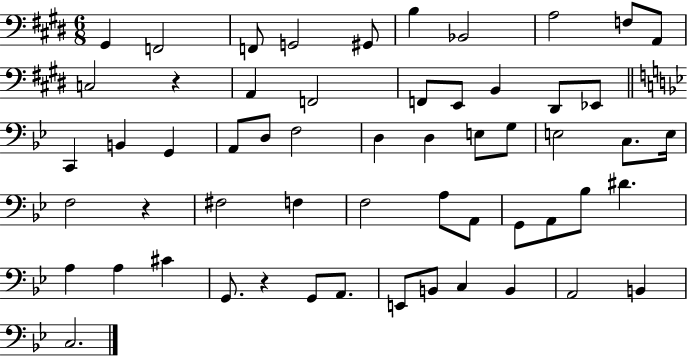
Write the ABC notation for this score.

X:1
T:
M:6/8
L:1/8
K:E clef=bass
G,,2 =F,,4 | =F,, =G,,4 ^G,, | B,2 _B,,4 | A,4 =F, A,, |
=C,4 z2 | A,,2 =F,,4 | =F,, E,, B,,2 D,, _E,, ||
K:Bb clef=bass
C,,2 =B,,2 G,,2 | A,, D, F,4 | D,2 D,2 =E, G, | =E,4 C,3/2 =E,/2 |
F,4 z2 | ^F,4 =F,2 | F,4 A, A,, | G,, A,, B, ^D3 |
A,2 A,2 ^C2 | G,,3/2 z2 G,, A,,3/2 | =E,, =B,, C,2 =B,,2 | A,,4 =B,,2 |
C,6 |]